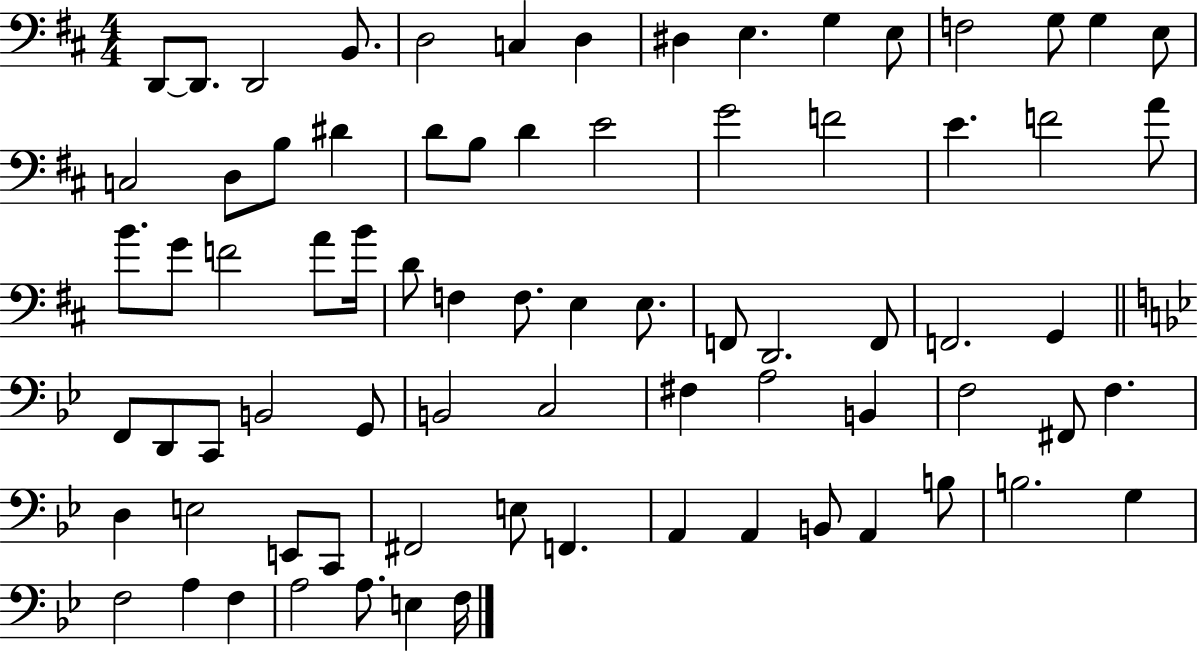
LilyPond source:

{
  \clef bass
  \numericTimeSignature
  \time 4/4
  \key d \major
  d,8~ d,8. d,2 b,8. | d2 c4 d4 | dis4 e4. g4 e8 | f2 g8 g4 e8 | \break c2 d8 b8 dis'4 | d'8 b8 d'4 e'2 | g'2 f'2 | e'4. f'2 a'8 | \break b'8. g'8 f'2 a'8 b'16 | d'8 f4 f8. e4 e8. | f,8 d,2. f,8 | f,2. g,4 | \break \bar "||" \break \key bes \major f,8 d,8 c,8 b,2 g,8 | b,2 c2 | fis4 a2 b,4 | f2 fis,8 f4. | \break d4 e2 e,8 c,8 | fis,2 e8 f,4. | a,4 a,4 b,8 a,4 b8 | b2. g4 | \break f2 a4 f4 | a2 a8. e4 f16 | \bar "|."
}